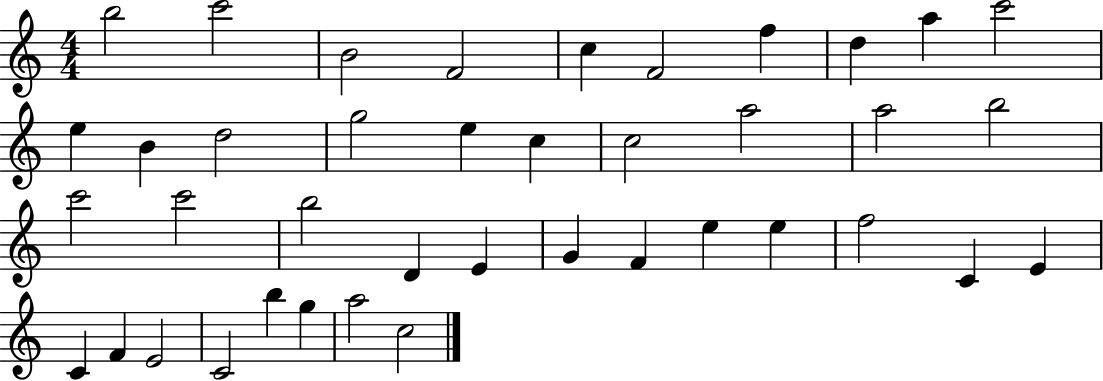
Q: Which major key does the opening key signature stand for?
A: C major